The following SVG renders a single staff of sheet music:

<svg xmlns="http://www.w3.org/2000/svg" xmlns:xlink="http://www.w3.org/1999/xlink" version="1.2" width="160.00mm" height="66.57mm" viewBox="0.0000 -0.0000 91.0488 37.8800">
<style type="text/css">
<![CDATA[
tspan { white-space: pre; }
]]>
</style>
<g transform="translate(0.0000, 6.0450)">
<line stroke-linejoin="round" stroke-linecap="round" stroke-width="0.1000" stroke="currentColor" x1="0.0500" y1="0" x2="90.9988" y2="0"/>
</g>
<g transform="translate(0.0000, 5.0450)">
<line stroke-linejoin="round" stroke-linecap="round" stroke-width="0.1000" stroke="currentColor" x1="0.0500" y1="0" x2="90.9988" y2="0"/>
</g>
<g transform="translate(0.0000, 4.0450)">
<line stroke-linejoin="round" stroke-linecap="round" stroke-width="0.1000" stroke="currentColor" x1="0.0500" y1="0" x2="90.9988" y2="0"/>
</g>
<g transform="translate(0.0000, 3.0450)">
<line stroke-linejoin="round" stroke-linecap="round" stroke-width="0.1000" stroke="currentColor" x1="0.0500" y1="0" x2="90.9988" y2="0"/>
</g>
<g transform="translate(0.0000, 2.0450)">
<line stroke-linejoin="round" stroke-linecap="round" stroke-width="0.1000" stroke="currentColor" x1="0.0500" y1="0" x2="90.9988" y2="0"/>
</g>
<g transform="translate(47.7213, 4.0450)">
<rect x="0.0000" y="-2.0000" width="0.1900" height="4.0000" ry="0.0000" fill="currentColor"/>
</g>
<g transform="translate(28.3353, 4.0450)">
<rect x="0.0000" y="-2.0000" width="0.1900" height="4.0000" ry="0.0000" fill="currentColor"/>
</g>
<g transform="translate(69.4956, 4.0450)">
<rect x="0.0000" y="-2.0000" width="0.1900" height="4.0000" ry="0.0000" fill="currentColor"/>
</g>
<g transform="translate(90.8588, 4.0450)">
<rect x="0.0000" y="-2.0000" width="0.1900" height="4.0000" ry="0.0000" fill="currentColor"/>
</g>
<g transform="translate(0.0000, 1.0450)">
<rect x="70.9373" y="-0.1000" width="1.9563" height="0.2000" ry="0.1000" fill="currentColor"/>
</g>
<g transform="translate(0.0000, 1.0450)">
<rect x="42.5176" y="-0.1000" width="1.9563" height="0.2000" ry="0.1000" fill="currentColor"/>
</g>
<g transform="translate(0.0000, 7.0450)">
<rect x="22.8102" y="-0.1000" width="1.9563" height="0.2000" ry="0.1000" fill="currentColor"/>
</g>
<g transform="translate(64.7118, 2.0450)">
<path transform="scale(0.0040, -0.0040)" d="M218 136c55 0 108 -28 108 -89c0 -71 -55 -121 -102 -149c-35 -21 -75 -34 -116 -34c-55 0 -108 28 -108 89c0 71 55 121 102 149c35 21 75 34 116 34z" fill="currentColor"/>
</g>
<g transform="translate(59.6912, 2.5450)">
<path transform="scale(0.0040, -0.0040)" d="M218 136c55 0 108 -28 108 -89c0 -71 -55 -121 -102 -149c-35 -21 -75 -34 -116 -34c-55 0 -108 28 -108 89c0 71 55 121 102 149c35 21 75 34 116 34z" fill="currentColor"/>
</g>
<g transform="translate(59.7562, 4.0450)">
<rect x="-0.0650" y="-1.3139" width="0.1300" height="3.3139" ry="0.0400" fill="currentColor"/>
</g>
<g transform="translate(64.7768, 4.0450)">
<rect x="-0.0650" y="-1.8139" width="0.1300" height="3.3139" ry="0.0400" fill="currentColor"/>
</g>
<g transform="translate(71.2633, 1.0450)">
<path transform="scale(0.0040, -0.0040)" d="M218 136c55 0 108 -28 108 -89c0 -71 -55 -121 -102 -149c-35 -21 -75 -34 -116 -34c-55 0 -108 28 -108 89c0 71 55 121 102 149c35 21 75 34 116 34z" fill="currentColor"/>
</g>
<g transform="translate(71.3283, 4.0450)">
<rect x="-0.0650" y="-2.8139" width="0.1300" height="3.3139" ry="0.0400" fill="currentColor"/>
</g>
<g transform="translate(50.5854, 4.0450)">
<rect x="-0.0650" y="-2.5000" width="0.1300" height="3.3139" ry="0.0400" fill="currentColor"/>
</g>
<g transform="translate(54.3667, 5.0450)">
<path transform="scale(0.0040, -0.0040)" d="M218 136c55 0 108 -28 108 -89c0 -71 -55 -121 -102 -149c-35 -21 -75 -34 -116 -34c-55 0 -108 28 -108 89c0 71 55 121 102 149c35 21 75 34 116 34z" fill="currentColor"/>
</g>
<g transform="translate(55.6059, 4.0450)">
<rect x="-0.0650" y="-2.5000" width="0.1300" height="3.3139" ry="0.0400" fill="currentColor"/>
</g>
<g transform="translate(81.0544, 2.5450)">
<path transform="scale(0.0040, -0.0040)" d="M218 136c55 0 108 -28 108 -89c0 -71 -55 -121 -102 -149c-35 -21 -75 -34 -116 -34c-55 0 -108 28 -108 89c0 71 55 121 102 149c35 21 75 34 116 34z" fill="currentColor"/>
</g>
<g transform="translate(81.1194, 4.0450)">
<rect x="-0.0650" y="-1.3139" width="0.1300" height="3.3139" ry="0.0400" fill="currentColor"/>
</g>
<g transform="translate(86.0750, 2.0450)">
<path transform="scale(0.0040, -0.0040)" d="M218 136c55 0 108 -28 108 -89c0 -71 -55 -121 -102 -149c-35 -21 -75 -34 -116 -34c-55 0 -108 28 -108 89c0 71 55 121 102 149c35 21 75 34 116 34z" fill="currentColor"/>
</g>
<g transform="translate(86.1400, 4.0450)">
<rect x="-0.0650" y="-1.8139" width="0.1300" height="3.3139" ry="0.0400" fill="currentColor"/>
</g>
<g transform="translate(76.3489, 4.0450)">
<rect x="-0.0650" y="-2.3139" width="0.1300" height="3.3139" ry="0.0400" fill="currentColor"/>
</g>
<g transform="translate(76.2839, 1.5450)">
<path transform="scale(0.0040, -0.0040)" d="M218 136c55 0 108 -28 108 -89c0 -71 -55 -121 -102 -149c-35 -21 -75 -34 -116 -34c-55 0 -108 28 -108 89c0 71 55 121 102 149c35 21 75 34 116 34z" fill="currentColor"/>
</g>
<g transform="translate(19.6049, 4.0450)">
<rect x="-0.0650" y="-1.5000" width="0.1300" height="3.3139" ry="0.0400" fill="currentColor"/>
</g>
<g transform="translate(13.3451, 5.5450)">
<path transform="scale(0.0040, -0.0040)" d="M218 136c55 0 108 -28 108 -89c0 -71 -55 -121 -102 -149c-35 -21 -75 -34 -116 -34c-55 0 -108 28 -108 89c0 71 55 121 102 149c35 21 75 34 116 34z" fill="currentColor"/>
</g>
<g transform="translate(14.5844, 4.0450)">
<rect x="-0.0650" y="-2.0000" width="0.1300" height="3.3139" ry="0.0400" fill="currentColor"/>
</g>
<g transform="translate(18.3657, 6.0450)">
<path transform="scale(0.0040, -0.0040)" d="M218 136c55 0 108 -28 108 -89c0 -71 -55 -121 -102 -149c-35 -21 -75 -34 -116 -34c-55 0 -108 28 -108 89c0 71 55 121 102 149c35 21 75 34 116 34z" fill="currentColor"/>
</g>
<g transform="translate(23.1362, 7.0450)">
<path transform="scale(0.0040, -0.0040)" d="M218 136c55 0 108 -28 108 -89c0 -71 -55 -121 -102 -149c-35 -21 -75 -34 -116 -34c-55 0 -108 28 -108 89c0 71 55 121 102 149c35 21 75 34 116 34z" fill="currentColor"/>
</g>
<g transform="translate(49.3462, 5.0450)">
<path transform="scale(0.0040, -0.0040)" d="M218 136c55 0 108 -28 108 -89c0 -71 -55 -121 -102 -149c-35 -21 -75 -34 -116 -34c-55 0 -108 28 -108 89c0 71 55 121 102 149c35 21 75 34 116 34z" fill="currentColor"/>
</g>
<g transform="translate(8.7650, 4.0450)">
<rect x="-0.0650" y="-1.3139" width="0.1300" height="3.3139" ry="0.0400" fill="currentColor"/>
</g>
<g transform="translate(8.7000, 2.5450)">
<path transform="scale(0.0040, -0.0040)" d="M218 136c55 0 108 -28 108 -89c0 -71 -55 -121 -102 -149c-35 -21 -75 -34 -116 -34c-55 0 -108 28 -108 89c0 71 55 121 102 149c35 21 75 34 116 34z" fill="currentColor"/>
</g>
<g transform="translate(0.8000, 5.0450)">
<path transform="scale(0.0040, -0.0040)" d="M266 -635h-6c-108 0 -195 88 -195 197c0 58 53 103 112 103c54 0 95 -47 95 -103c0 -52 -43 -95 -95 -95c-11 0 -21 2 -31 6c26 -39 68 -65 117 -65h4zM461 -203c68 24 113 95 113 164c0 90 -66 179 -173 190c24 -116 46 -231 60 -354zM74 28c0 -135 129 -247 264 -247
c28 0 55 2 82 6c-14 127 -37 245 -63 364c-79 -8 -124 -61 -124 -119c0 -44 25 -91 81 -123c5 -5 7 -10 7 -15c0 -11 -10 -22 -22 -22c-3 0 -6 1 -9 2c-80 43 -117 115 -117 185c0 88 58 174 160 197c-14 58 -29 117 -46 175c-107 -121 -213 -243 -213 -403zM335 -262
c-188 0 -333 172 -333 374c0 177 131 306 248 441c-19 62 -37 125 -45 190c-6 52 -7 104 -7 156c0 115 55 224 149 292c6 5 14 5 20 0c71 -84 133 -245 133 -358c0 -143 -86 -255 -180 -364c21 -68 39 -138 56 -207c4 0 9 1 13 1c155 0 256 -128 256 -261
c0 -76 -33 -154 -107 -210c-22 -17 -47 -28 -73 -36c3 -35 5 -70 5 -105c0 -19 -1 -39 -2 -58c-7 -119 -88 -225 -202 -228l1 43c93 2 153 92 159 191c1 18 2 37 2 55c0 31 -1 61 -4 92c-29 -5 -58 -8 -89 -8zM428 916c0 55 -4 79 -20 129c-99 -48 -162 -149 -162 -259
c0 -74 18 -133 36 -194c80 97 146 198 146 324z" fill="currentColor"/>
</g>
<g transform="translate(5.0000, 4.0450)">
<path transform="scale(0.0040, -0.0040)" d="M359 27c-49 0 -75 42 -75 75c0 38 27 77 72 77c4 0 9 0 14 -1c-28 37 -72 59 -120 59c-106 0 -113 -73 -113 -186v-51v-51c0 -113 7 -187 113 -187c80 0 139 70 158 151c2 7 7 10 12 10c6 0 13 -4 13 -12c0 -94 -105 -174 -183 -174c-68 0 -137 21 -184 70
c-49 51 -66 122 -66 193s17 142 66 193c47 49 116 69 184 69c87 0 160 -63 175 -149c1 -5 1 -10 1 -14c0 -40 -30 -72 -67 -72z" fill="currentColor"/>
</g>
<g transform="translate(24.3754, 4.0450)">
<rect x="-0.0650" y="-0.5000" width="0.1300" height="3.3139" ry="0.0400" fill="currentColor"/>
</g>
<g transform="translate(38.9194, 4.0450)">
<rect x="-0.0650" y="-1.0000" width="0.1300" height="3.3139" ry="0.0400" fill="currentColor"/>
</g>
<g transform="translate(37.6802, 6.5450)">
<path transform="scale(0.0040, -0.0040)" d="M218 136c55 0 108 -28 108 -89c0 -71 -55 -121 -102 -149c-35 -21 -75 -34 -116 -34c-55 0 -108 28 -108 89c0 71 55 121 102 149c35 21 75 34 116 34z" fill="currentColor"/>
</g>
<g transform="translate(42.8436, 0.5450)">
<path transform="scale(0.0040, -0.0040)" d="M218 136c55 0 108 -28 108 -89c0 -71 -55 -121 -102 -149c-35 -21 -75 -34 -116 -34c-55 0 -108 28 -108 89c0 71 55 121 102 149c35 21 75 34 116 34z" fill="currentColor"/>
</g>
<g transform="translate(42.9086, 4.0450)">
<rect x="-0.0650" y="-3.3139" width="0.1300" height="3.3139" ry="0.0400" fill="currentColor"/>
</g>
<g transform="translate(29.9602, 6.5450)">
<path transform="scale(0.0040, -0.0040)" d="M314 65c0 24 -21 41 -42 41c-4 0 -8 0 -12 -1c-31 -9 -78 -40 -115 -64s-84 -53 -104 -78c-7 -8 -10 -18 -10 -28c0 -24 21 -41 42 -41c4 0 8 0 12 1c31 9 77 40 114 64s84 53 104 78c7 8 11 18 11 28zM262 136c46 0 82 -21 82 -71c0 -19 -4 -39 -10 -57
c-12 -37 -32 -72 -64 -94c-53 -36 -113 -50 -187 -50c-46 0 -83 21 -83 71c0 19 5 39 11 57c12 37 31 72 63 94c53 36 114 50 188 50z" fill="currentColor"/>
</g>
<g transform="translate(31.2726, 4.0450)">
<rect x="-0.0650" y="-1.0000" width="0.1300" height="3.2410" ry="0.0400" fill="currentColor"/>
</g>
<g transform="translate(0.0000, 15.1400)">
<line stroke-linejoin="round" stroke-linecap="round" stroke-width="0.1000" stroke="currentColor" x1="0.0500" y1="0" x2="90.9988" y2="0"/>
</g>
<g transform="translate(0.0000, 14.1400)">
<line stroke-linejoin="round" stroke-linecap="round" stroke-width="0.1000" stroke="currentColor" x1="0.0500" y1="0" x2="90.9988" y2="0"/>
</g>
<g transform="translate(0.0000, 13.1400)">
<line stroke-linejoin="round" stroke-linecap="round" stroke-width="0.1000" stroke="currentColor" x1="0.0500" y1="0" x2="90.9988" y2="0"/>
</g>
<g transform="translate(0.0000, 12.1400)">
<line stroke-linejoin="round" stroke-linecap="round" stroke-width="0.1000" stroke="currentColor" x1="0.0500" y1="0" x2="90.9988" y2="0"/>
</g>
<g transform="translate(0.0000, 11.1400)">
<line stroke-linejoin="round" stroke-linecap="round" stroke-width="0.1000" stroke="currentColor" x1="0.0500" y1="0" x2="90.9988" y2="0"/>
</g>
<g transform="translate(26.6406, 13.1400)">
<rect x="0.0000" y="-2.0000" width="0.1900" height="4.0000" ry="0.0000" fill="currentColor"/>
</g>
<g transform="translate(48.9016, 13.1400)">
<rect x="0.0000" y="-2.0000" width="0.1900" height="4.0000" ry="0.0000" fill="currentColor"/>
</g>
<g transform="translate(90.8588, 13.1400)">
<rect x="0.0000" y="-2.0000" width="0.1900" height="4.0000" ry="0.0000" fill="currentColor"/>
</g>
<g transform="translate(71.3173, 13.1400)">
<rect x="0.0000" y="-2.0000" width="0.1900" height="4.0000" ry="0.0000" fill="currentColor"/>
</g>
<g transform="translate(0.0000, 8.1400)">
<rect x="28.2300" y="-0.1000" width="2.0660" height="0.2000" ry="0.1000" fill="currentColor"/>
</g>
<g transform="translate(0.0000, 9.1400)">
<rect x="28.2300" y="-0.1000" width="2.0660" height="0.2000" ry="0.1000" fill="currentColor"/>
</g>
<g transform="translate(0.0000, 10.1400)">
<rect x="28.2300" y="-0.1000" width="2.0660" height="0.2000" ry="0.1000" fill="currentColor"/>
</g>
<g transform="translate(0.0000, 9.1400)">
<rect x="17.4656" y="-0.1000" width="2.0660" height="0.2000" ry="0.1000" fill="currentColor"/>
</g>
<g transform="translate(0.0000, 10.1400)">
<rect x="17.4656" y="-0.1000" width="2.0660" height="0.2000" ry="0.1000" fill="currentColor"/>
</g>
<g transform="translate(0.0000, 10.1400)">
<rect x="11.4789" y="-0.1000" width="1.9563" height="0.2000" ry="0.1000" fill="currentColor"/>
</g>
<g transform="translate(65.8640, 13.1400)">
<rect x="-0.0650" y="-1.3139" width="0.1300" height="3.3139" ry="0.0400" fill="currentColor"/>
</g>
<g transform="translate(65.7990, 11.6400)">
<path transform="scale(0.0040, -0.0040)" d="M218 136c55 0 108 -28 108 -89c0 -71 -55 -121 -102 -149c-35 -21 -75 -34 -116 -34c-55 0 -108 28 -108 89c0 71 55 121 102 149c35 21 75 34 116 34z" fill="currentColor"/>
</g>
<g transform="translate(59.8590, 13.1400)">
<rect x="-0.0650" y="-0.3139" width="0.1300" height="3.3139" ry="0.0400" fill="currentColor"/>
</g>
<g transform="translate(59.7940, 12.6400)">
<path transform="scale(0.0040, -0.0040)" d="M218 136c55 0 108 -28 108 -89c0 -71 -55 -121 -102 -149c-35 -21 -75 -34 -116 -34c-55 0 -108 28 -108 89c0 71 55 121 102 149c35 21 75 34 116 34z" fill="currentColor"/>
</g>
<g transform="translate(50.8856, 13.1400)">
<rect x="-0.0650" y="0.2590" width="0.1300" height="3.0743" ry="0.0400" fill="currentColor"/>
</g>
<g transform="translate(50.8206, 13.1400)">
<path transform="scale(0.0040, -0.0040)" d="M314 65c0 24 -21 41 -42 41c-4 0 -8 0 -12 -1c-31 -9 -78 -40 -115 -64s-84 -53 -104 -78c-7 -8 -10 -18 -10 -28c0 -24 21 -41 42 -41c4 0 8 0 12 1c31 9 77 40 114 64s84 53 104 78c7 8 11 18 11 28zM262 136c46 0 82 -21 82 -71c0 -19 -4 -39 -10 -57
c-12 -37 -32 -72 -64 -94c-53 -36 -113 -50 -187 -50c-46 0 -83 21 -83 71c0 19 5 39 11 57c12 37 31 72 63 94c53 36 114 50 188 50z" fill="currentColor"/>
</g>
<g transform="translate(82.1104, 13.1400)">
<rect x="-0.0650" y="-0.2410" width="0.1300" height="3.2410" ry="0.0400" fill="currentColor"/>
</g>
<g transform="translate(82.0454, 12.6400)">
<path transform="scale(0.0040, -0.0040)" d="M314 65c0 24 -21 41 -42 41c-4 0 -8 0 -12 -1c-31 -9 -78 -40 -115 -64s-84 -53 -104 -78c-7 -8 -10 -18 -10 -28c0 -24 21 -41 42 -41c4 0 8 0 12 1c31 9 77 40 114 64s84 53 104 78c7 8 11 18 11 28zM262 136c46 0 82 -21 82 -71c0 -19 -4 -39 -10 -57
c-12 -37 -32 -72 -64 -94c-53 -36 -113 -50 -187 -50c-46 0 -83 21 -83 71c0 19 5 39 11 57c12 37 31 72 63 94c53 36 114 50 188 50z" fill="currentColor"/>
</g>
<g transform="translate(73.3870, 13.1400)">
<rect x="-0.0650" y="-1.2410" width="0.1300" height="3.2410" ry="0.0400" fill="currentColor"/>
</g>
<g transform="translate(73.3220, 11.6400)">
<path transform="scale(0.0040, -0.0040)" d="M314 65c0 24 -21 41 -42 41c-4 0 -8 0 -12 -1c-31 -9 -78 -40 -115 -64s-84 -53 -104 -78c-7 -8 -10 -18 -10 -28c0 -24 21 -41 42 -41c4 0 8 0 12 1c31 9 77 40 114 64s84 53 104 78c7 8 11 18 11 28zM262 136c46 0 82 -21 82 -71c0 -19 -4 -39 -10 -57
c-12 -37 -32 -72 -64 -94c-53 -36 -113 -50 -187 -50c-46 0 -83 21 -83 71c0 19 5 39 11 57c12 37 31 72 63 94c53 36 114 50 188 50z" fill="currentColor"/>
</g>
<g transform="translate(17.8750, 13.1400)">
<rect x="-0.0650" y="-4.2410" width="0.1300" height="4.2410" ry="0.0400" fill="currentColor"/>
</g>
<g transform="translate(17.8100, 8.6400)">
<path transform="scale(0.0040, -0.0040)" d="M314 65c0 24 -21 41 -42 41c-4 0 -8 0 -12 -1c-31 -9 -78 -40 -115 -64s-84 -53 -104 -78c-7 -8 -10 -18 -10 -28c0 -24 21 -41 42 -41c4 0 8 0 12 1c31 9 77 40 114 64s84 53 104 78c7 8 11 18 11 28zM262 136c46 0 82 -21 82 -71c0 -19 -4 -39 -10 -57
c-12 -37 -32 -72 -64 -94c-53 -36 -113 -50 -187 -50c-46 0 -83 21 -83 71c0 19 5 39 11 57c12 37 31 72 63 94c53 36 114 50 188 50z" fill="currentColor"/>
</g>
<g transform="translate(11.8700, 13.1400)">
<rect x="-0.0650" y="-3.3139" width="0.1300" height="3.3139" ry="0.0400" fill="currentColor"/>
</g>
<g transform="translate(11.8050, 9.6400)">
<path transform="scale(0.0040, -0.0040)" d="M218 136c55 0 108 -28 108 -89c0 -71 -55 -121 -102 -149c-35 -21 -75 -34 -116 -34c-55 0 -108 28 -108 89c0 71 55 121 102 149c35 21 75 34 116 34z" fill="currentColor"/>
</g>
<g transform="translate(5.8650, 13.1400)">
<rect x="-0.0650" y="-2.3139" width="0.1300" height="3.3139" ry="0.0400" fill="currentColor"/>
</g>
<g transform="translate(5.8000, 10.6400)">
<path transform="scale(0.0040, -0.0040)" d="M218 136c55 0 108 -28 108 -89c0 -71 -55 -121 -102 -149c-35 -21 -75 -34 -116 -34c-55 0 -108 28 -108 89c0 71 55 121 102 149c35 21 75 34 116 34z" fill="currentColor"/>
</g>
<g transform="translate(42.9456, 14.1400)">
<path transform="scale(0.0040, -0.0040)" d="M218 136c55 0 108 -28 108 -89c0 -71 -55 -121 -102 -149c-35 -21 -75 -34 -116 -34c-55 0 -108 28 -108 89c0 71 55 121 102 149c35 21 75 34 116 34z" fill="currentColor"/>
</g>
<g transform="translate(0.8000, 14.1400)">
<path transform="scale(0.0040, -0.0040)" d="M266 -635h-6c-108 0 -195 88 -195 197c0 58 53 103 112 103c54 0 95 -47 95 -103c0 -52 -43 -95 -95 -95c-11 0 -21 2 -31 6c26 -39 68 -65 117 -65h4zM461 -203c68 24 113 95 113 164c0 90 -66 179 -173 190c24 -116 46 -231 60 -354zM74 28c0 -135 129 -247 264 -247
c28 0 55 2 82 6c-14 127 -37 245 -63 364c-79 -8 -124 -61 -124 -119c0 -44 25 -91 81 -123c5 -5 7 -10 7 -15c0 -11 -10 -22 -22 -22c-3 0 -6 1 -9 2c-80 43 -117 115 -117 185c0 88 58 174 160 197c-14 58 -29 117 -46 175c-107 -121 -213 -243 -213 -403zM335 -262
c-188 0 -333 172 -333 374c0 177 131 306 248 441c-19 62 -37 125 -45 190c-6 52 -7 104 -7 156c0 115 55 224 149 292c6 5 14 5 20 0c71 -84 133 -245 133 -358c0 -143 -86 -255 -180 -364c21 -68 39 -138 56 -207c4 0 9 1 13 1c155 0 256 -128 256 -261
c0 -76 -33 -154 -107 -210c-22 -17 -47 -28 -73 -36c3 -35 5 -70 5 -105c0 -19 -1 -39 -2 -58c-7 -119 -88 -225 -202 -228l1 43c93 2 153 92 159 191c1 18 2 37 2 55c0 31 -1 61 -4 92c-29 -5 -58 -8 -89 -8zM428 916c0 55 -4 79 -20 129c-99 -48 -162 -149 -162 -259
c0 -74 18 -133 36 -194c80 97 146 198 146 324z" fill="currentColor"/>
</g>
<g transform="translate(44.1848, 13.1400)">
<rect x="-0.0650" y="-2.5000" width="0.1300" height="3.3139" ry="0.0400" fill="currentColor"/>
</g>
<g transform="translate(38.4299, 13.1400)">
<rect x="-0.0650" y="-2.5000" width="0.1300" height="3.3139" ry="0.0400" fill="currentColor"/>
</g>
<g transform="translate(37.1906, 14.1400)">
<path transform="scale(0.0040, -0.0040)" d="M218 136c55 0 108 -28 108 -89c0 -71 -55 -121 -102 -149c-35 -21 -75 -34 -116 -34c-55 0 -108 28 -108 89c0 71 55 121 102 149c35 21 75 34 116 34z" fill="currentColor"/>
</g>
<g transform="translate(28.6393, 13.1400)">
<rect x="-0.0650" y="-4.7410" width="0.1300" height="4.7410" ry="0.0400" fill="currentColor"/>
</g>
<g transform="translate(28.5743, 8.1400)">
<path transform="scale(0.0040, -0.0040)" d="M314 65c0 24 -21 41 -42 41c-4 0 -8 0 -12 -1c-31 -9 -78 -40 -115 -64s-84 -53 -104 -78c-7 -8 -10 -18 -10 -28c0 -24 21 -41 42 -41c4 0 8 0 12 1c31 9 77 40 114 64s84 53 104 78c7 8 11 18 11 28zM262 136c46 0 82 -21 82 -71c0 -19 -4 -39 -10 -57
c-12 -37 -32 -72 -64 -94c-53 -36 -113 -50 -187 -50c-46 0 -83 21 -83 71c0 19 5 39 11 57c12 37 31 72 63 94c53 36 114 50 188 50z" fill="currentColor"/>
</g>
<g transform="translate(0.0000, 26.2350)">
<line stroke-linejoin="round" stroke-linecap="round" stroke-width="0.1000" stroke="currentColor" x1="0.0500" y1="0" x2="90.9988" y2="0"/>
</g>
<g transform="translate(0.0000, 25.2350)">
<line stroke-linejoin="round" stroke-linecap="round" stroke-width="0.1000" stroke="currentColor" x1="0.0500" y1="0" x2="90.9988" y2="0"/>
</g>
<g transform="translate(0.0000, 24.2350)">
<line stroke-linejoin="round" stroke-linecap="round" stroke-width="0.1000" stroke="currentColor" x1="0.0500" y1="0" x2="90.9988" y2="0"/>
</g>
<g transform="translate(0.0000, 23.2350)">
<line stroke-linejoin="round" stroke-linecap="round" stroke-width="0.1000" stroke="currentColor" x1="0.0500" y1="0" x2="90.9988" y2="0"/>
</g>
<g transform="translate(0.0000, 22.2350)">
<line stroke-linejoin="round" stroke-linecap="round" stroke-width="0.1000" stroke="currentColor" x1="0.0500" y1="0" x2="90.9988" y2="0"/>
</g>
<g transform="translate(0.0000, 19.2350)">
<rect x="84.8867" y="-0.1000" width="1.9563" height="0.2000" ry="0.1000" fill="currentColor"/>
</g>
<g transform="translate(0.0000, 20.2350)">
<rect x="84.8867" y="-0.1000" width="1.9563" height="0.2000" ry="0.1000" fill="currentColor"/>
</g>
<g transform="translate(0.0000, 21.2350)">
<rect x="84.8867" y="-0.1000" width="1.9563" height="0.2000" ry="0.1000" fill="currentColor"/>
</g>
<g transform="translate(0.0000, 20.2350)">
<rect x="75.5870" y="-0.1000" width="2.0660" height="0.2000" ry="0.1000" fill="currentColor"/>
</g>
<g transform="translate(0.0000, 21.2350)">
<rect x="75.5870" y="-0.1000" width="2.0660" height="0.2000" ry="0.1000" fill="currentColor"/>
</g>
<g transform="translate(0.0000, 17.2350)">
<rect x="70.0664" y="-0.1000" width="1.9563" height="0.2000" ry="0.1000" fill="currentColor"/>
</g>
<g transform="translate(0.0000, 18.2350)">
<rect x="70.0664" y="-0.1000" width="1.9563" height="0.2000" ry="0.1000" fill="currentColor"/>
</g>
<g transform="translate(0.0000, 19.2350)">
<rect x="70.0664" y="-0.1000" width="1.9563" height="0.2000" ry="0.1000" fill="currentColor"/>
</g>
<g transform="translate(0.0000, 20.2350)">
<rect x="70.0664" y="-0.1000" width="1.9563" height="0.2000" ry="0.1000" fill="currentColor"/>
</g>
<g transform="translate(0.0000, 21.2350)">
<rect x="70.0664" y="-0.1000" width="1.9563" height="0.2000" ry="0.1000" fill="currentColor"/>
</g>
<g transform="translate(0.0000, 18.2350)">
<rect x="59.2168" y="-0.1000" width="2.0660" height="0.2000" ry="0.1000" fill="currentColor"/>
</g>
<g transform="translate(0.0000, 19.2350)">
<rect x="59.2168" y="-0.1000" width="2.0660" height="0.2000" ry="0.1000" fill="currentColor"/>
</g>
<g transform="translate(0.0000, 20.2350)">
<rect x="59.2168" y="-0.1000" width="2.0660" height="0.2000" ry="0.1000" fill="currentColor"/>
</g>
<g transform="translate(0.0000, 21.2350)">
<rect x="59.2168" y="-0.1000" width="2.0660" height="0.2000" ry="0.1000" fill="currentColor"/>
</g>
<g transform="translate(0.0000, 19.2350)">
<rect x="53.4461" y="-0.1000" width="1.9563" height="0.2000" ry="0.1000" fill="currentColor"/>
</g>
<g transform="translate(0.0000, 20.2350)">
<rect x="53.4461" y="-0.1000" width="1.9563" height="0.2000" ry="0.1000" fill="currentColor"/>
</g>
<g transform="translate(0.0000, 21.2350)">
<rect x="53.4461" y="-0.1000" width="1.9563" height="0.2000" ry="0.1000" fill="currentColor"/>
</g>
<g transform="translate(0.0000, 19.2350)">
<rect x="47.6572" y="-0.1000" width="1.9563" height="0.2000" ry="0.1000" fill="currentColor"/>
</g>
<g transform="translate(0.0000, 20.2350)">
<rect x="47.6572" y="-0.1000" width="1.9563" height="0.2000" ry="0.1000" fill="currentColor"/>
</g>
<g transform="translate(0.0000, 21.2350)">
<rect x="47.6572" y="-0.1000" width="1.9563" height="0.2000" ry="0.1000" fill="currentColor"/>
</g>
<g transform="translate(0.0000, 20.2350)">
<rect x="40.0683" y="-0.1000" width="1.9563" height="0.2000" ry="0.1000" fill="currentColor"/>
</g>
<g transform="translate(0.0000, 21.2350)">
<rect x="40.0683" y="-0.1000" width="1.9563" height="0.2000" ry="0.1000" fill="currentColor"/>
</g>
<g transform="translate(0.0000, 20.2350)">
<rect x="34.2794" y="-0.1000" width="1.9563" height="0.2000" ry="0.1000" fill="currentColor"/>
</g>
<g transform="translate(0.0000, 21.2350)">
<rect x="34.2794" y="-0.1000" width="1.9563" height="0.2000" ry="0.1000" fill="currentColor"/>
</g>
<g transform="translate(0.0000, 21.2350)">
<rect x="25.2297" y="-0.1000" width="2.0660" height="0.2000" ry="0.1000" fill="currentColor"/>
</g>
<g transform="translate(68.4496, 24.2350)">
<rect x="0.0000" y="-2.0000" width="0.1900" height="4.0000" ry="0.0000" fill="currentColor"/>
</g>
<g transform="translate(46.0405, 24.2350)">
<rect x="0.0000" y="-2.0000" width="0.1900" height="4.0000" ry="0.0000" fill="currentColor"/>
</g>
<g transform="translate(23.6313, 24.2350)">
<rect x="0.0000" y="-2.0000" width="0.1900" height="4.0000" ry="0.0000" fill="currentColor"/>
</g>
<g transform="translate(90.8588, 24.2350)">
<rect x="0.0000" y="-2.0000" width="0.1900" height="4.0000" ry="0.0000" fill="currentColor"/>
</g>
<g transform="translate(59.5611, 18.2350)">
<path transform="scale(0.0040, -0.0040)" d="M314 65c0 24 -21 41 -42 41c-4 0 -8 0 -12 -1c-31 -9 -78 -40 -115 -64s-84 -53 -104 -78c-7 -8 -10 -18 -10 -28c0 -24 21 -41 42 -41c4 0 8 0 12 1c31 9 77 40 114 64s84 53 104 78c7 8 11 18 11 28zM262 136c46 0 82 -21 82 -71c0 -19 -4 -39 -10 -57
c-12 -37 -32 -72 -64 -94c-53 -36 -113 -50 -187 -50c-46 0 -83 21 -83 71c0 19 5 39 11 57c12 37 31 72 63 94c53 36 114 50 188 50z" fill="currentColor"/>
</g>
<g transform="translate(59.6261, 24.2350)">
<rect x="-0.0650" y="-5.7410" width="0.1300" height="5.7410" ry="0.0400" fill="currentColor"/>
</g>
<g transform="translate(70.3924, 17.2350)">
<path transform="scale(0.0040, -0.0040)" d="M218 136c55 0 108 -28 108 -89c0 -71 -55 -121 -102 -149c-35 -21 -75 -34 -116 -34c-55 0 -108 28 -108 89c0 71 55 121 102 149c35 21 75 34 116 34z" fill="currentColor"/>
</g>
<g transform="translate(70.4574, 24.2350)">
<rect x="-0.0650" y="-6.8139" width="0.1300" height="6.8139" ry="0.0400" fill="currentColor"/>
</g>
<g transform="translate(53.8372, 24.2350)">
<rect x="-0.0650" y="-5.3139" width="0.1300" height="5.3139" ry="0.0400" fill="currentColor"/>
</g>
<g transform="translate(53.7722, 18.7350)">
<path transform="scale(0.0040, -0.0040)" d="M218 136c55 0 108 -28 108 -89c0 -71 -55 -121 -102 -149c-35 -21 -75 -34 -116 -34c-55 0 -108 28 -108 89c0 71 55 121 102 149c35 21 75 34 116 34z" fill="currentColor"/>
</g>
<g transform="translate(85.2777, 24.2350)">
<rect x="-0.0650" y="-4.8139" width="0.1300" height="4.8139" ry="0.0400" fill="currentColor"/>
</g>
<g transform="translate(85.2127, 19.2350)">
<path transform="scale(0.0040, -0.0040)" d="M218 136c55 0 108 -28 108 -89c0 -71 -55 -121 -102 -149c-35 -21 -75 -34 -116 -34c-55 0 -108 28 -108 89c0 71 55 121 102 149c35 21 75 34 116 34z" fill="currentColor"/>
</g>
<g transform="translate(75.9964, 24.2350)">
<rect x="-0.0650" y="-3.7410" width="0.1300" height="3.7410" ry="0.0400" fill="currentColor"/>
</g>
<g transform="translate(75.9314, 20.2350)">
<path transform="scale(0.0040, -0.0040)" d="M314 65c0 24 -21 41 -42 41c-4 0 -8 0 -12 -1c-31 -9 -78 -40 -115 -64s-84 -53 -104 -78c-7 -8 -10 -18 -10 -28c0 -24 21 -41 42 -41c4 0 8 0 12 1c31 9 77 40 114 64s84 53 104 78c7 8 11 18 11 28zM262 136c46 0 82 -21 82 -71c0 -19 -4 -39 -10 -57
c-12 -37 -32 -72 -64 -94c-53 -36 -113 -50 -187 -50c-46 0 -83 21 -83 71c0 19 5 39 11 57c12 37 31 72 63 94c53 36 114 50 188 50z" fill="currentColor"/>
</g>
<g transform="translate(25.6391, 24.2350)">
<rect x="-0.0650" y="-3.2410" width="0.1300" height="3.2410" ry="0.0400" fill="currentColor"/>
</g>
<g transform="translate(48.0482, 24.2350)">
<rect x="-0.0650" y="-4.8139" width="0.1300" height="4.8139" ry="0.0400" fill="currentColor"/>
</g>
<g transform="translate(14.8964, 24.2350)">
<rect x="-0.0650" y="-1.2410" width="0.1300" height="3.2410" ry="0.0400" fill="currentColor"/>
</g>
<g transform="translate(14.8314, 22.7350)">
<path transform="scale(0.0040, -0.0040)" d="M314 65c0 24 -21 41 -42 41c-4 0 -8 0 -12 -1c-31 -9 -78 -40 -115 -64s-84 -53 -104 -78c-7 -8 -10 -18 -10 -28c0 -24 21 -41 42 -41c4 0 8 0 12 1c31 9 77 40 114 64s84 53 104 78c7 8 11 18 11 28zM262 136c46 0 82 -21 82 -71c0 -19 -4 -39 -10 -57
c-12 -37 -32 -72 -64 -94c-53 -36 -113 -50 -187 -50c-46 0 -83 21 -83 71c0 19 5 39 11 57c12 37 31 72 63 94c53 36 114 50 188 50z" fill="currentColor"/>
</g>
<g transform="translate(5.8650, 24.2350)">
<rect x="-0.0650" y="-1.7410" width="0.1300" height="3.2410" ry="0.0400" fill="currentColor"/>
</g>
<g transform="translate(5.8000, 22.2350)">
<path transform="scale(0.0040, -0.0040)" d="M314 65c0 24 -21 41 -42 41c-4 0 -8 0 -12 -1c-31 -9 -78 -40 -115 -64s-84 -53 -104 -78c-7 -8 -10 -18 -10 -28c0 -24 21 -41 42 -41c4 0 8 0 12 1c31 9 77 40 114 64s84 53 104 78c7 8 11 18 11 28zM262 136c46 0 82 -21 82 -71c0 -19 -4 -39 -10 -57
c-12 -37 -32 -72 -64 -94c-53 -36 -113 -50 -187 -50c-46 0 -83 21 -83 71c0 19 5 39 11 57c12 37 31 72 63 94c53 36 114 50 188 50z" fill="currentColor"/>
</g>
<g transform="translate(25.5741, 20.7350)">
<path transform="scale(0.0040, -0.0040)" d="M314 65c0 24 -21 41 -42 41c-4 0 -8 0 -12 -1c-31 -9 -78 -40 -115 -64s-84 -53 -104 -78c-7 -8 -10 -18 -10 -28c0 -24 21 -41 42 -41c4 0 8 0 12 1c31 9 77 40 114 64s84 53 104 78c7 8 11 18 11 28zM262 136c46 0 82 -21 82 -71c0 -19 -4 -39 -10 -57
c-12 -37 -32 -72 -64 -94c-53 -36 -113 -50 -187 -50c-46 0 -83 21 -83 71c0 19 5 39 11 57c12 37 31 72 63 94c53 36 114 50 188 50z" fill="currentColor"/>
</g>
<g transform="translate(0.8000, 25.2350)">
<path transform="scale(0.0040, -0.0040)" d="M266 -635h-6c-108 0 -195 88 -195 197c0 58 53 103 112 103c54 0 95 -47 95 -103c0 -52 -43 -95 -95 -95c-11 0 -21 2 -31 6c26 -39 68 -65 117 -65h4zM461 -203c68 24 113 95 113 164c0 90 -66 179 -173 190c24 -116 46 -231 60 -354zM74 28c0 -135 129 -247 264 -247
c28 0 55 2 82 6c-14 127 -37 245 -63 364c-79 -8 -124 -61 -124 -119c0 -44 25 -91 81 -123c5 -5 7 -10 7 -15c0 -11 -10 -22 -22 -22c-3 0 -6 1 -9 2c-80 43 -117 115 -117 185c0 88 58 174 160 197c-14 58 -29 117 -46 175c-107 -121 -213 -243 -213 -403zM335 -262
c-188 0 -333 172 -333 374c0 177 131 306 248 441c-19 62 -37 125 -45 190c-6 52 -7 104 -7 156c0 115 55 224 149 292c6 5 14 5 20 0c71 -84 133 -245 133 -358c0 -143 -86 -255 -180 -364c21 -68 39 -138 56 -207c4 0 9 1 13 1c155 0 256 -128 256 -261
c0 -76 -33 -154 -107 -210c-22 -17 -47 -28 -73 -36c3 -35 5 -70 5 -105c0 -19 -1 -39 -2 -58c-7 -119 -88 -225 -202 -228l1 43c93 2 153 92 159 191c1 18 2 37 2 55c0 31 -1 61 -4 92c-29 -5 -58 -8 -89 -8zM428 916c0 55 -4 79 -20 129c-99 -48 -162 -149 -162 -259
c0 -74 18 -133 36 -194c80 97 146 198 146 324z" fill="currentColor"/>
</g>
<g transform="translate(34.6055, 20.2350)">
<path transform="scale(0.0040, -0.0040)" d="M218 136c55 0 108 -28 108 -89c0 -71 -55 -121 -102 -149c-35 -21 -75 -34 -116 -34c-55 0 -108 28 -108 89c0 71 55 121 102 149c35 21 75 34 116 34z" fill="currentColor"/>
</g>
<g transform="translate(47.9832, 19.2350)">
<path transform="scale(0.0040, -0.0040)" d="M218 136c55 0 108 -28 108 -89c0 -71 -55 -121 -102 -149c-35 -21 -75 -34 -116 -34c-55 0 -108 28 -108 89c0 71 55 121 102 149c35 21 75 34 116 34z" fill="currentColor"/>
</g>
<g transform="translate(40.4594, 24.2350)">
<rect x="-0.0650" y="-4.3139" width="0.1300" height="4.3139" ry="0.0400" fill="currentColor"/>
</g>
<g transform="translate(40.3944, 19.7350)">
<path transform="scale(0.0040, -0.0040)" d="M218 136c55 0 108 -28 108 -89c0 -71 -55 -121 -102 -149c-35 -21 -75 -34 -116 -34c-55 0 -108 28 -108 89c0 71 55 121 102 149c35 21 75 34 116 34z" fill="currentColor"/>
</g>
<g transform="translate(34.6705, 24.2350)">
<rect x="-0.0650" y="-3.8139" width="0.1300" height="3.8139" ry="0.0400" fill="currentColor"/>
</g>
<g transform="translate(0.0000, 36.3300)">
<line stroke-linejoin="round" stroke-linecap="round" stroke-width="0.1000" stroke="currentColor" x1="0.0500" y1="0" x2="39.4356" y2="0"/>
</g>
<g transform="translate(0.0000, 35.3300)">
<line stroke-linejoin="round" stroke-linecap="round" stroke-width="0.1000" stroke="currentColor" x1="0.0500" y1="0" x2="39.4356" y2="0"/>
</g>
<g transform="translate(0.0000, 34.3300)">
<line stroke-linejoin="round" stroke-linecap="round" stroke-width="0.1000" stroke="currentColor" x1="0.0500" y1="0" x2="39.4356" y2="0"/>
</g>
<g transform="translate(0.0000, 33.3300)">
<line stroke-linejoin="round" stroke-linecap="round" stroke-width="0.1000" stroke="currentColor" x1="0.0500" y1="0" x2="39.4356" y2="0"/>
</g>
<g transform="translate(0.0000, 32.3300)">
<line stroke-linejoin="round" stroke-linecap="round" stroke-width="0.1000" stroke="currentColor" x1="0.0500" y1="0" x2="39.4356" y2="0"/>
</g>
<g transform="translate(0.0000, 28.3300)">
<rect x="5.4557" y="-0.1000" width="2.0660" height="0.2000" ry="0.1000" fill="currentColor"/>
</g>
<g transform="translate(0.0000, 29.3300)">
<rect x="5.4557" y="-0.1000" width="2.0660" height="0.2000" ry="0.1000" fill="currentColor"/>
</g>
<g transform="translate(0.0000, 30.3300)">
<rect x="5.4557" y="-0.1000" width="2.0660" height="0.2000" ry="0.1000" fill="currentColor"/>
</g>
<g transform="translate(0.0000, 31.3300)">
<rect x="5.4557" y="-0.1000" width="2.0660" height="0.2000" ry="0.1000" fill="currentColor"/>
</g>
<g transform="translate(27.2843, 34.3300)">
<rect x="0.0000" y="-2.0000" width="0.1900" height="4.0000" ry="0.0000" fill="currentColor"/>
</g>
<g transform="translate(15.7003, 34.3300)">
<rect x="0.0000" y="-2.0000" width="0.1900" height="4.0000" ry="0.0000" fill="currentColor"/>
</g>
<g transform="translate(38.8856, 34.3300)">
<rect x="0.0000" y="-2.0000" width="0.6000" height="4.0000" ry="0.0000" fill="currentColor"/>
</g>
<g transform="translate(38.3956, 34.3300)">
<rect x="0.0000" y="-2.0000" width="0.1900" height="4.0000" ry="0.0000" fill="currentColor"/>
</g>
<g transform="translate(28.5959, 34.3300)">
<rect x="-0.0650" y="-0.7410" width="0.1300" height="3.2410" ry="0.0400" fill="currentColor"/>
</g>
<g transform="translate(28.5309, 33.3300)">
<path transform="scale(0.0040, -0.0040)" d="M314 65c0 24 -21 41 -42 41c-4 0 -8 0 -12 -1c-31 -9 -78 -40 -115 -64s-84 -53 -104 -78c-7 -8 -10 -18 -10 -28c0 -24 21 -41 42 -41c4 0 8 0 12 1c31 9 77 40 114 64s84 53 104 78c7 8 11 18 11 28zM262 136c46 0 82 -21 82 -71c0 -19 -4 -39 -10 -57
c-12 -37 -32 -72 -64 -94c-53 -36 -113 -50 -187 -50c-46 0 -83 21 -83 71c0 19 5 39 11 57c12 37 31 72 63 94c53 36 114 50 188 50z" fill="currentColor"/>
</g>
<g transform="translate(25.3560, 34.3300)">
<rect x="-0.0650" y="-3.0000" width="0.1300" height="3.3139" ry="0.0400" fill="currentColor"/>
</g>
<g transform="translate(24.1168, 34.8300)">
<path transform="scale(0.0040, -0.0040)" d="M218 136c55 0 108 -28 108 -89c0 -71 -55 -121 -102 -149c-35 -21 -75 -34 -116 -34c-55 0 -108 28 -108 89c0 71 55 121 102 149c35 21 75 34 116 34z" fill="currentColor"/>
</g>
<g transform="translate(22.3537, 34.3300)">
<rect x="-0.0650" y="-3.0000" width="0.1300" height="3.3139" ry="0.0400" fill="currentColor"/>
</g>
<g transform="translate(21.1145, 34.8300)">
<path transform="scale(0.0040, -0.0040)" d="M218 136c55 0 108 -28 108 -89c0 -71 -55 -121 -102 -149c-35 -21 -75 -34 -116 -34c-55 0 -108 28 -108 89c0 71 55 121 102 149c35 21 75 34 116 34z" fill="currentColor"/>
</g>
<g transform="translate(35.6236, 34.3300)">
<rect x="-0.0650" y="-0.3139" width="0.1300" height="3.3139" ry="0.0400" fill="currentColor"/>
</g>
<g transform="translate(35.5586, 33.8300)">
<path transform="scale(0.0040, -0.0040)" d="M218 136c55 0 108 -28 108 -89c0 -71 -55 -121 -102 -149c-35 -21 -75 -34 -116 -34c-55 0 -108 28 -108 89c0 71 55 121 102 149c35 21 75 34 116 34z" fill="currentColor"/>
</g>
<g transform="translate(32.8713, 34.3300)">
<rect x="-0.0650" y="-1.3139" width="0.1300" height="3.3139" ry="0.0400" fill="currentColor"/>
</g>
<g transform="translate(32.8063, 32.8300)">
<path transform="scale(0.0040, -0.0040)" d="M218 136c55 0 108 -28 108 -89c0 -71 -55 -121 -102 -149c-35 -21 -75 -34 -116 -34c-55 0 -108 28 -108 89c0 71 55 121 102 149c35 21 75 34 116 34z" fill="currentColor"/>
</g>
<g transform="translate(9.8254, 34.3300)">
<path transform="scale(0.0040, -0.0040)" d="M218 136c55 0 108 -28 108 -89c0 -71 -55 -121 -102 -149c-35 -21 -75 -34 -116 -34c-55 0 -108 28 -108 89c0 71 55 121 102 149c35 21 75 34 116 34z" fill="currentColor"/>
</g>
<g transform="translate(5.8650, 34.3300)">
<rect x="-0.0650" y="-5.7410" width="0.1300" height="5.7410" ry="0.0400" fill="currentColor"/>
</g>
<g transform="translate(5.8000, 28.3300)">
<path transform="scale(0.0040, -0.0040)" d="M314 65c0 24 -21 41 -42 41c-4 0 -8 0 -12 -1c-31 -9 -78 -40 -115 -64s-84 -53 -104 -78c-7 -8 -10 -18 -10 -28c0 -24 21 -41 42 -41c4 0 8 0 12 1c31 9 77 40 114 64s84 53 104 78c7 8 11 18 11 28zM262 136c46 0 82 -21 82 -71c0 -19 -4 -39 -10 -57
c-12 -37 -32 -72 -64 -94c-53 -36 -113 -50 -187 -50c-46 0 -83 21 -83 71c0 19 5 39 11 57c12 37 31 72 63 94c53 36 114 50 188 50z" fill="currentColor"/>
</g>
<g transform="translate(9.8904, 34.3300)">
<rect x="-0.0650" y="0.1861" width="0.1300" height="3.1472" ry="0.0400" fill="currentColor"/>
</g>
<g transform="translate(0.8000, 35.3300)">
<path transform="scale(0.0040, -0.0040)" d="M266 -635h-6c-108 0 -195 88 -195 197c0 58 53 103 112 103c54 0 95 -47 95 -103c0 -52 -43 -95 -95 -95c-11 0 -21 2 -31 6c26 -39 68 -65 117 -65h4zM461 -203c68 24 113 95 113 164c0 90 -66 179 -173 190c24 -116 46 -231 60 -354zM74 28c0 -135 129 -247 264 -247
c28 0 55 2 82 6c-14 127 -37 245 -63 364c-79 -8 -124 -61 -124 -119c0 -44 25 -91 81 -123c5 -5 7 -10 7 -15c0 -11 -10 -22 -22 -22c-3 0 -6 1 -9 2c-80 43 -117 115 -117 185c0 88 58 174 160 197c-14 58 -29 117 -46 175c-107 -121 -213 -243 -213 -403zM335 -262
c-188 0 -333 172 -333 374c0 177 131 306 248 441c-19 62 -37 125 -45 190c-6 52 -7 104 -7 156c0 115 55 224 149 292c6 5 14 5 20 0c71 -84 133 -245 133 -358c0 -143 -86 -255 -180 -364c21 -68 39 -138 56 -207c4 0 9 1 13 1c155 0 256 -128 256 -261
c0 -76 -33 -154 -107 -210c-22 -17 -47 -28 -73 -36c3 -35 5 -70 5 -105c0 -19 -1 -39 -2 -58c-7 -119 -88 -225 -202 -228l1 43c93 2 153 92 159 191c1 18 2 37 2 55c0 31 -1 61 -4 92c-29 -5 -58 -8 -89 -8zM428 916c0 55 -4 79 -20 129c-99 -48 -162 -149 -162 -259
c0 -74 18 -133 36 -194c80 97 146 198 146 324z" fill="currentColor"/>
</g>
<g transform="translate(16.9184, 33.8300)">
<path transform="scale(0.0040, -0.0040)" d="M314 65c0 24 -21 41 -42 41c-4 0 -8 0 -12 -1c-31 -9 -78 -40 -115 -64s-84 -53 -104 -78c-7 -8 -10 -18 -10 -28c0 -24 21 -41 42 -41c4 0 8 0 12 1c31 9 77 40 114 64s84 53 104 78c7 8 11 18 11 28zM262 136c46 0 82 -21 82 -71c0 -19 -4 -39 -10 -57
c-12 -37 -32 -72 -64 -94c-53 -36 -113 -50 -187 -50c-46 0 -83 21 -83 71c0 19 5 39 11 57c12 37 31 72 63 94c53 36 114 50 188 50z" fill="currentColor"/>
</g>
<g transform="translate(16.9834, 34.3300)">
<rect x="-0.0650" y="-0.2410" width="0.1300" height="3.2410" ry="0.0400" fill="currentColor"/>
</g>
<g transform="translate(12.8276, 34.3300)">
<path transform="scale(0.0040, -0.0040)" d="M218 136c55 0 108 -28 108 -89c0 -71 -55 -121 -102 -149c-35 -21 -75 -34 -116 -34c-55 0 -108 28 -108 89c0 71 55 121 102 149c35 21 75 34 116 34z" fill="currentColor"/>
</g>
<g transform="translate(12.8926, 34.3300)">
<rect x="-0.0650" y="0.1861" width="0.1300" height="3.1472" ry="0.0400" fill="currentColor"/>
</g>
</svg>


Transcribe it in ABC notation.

X:1
T:
M:C
L:1/8
K:C
e2 F2 E2 C2 | D4 D2 b2 | G2 G2 e2 f2 | a2 g2 e2 f2 |
g2 b2 d'4 | e'4 G2 G2 | B4 c2 e2 | e4 c4 |
f4 e4 | b4 c'2 d'2 | e'2 f'2 g'4 | b'2 c'4 e'2 |
g'4 B2 B2 | c4 A2 A2 | d4 e2 c2 |]